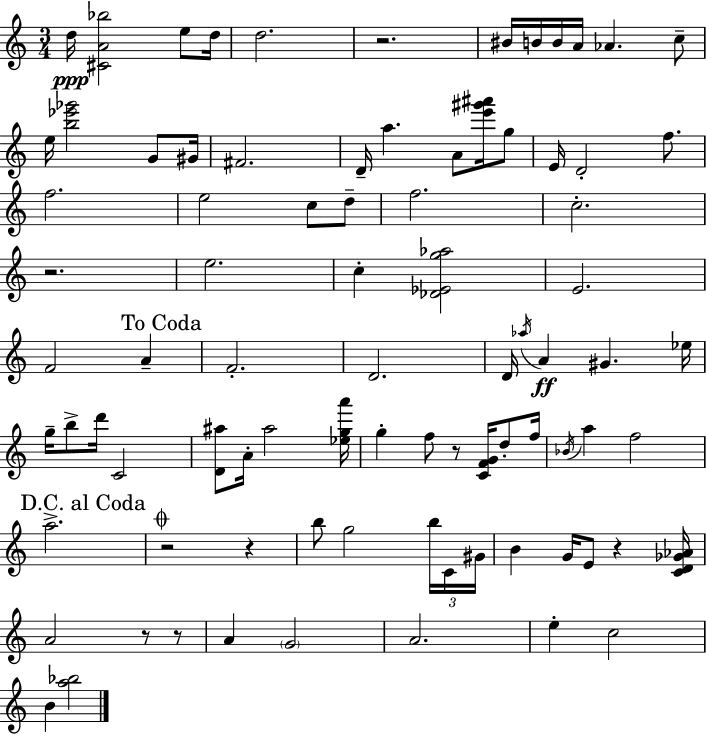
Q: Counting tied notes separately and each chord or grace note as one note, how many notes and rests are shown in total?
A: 85